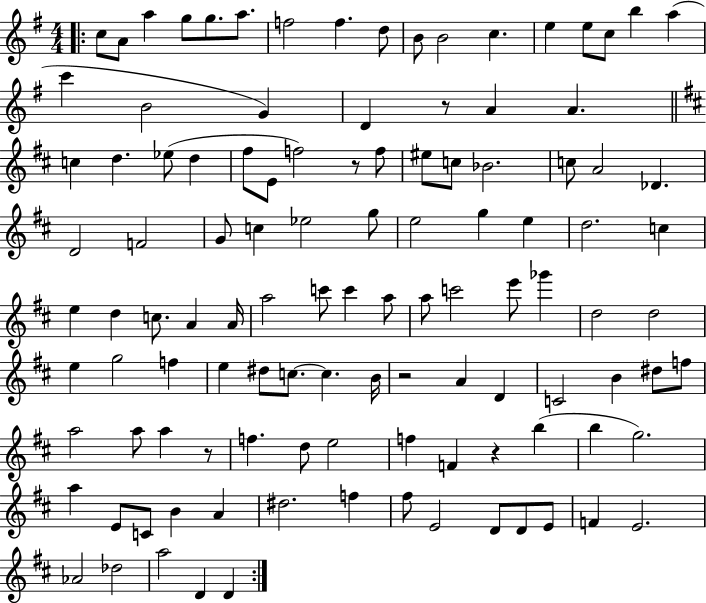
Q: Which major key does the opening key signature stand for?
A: G major